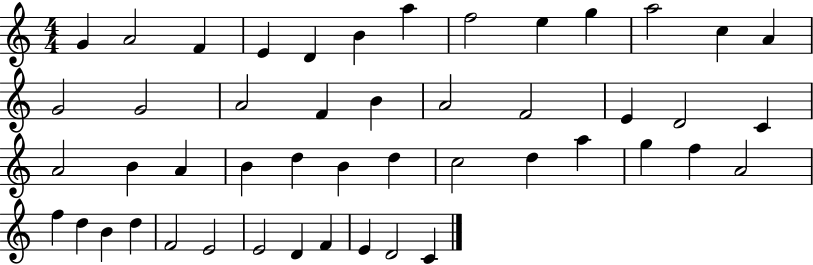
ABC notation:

X:1
T:
M:4/4
L:1/8
K:C
G2 A4 F2 | E2 D2 B2 a2 | f4 e2 g2 | a4 c2 A2 |
G4 G4 | A4 F2 B2 | A4 F4 | E2 D4 C2 |
A4 B2 A2 | B2 d2 B2 d2 | c4 d2 a2 | g2 f2 A4 |
f2 d2 B2 d2 | F4 E4 | E4 D2 F2 | E2 D4 C2 |]